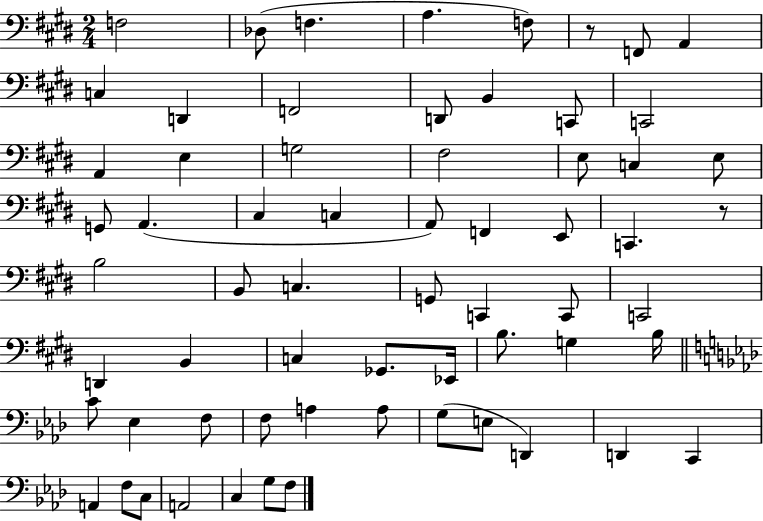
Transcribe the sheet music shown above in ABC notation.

X:1
T:
M:2/4
L:1/8
K:E clef=bass
=F,4 | (_D, =F,3 | A,3 =F,) | z =F,, A,,2 |
=C,2 =D,,2 | =F,,4 | =D,, B,,2 =C,, | =C,,4 |
A,,2 E,2 | =G,4 | F,4 | E, =C,2 E, |
=G,, (A,,3 | C,2 =C,2 | A,,) =F,,2 E,, | =C,,3 z |
B,4 | B,, =C,3 | =G,, =C,,2 =C,, | =C,,4 |
=D,,2 B,,2 | =C,2 _G,,3/2 _E,,/2 | B,3/2 =G,2 B,/2 ||
K:Fm clef=bass
C E,2 F, | F, =A,2 =A, | (G, =E, =D,,2) | =D,,2 C,,2 |
=A,,2 F, C, | =A,,4 | C,2 G, F, |]